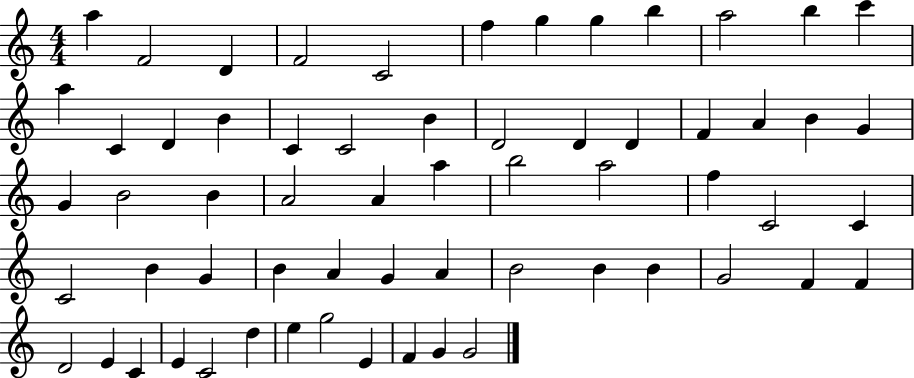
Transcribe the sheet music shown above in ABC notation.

X:1
T:
M:4/4
L:1/8
K:C
a2 F4 D2 | F4 C4 | f2 g2 g2 b2 | a4 b2 c'2 |
a2 C2 D2 B2 | C2 C4 B2 | D4 D2 D2 | F2 A2 B2 G2 |
G2 B4 B2 | A4 A2 a2 | b4 a4 | f2 C4 C2 |
C4 B2 G2 | B2 A2 G2 A2 | B4 B2 B2 | G4 F2 F2 |
D4 E2 C2 | E2 C4 d2 | e2 g4 E2 | F2 G2 G4 |]